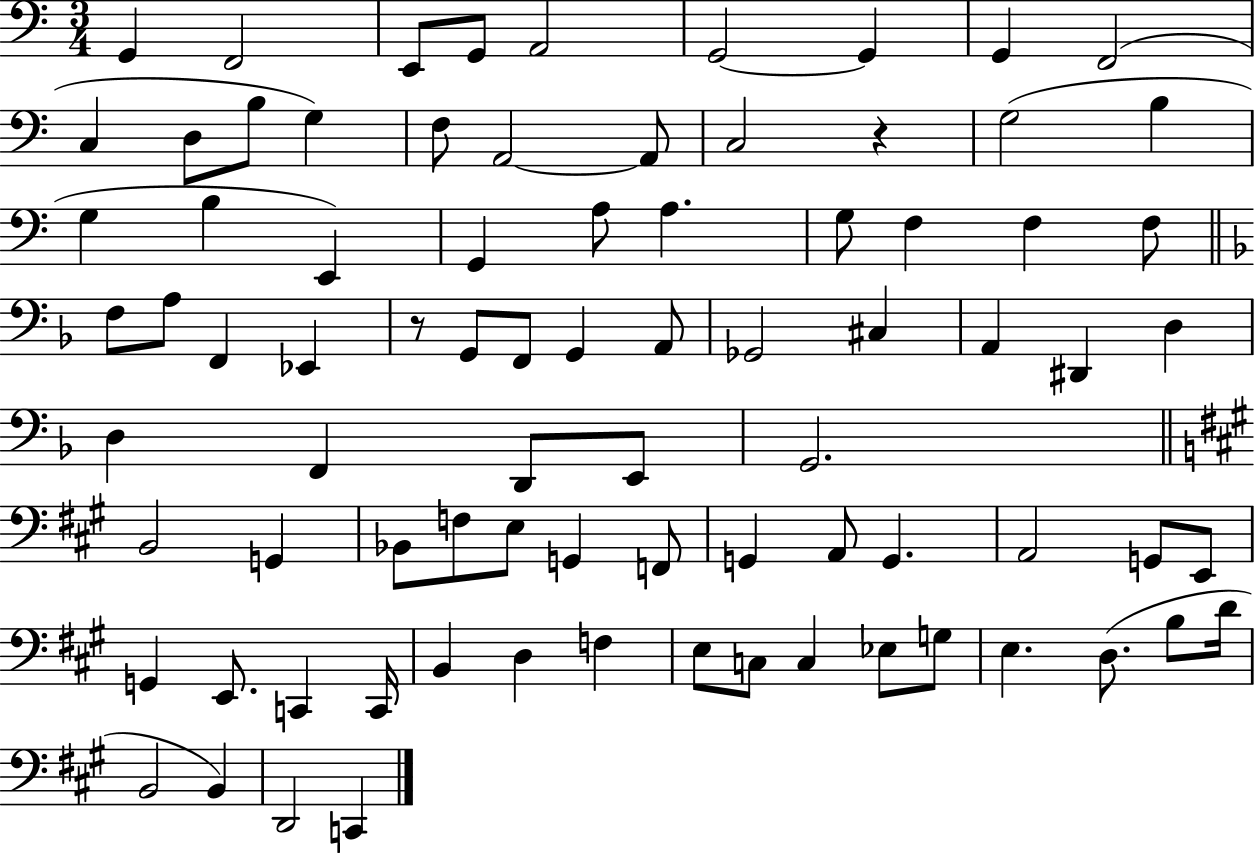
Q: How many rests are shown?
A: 2